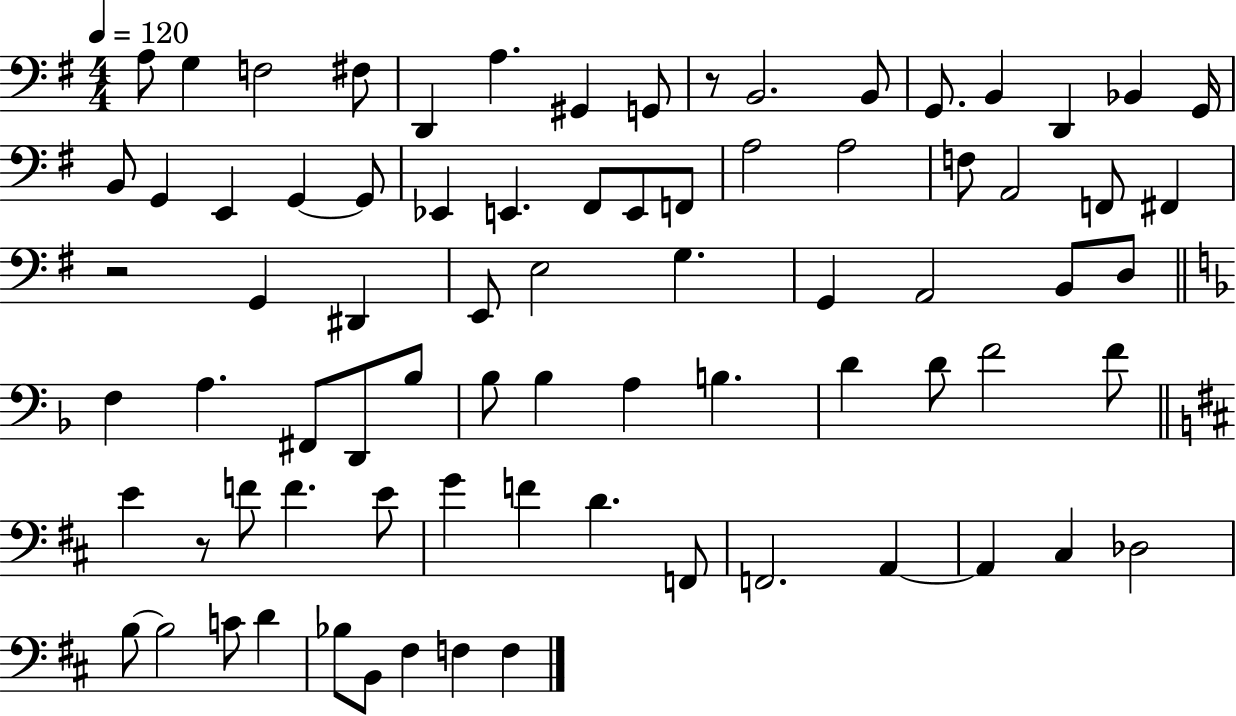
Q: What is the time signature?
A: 4/4